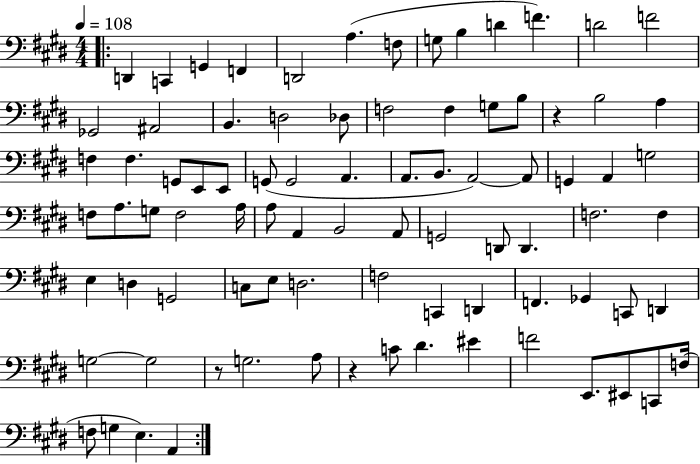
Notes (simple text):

D2/q C2/q G2/q F2/q D2/h A3/q. F3/e G3/e B3/q D4/q F4/q. D4/h F4/h Gb2/h A#2/h B2/q. D3/h Db3/e F3/h F3/q G3/e B3/e R/q B3/h A3/q F3/q F3/q. G2/e E2/e E2/e G2/e G2/h A2/q. A2/e. B2/e. A2/h A2/e G2/q A2/q G3/h F3/e A3/e. G3/e F3/h A3/s A3/e A2/q B2/h A2/e G2/h D2/e D2/q. F3/h. F3/q E3/q D3/q G2/h C3/e E3/e D3/h. F3/h C2/q D2/q F2/q. Gb2/q C2/e D2/q G3/h G3/h R/e G3/h. A3/e R/q C4/e D#4/q. E#4/q F4/h E2/e. E#2/e C2/e F3/s F3/e G3/q E3/q. A2/q